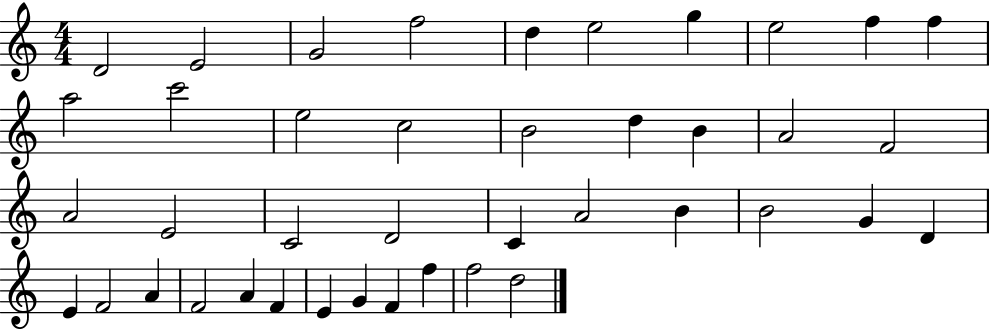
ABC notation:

X:1
T:
M:4/4
L:1/8
K:C
D4 E4 | G4 f4 | d2 e4 g2 | e4 f2 f2 |
a4 c'4 | e4 c4 | B4 d2 B2 | A4 F4 |
A4 E4 | C4 D4 | C2 A4 B2 | B4 G2 D2 |
E2 F4 A2 | F4 A2 F2 | E2 G2 F2 f2 | f4 d4 |]